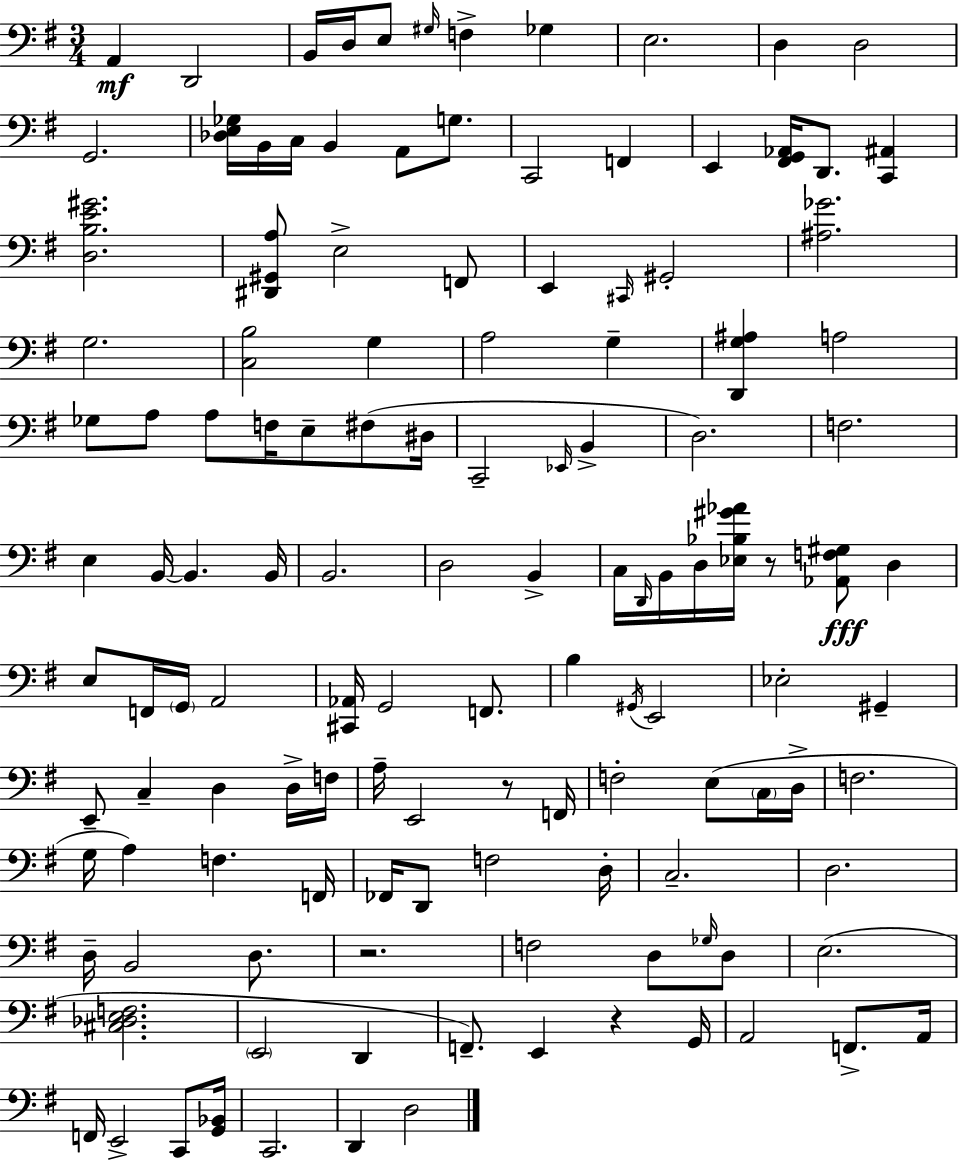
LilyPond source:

{
  \clef bass
  \numericTimeSignature
  \time 3/4
  \key g \major
  a,4\mf d,2 | b,16 d16 e8 \grace { gis16 } f4-> ges4 | e2. | d4 d2 | \break g,2. | <des e ges>16 b,16 c16 b,4 a,8 g8. | c,2 f,4 | e,4 <fis, g, aes,>16 d,8. <c, ais,>4 | \break <d b e' gis'>2. | <dis, gis, a>8 e2-> f,8 | e,4 \grace { cis,16 } gis,2-. | <ais ges'>2. | \break g2. | <c b>2 g4 | a2 g4-- | <d, g ais>4 a2 | \break ges8 a8 a8 f16 e8-- fis8( dis16 | c,2-- \grace { ees,16 } b,4-> | d2.) | f2. | \break e4 b,16~ b,4. b,16 | b,2. | d2 b,4-> | c16 \grace { d,16 } b,16 d16 <ees bes gis' aes'>16 r8 <aes, f gis>8\fff d4 | \break e8 f,16 \parenthesize g,16 a,2 | <cis, aes,>16 g,2 f,8. | b4 \acciaccatura { gis,16 } e,2 | ees2-. gis,4-- | \break e,8-- c4-- d4 d16-> f16 | a16-- e,2 r8 f,16 | f2-. e8( \parenthesize c16 d16-> | f2. | \break g16 a4) f4. f,16 | fes,16 d,8 f2 d16-. | c2.-- | d2. | \break d16-- b,2 d8. | r2. | f2 d8 \grace { ges16 } d8 | e2.( | \break <cis des e f>2. | \parenthesize e,2 d,4 | f,8.--) e,4 r4 g,16 | a,2 f,8.-> a,16 | \break f,16 e,2-> c,8 <g, bes,>16 | c,2. | d,4 d2 | \bar "|."
}